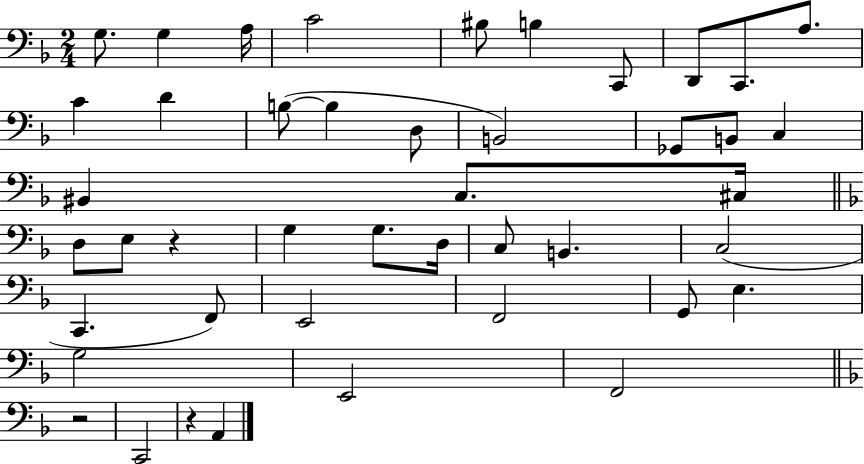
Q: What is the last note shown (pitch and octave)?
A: A2